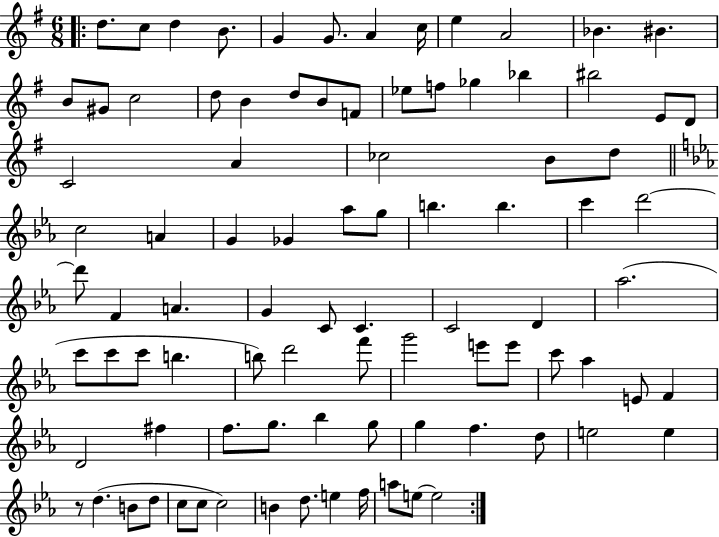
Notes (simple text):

D5/e. C5/e D5/q B4/e. G4/q G4/e. A4/q C5/s E5/q A4/h Bb4/q. B#4/q. B4/e G#4/e C5/h D5/e B4/q D5/e B4/e F4/e Eb5/e F5/e Gb5/q Bb5/q B#5/h E4/e D4/e C4/h A4/q Cb5/h B4/e D5/e C5/h A4/q G4/q Gb4/q Ab5/e G5/e B5/q. B5/q. C6/q D6/h D6/e F4/q A4/q. G4/q C4/e C4/q. C4/h D4/q Ab5/h. C6/e C6/e C6/e B5/q. B5/e D6/h F6/e G6/h E6/e E6/e C6/e Ab5/q E4/e F4/q D4/h F#5/q F5/e. G5/e. Bb5/q G5/e G5/q F5/q. D5/e E5/h E5/q R/e D5/q. B4/e D5/e C5/e C5/e C5/h B4/q D5/e. E5/q F5/s A5/e E5/e E5/h